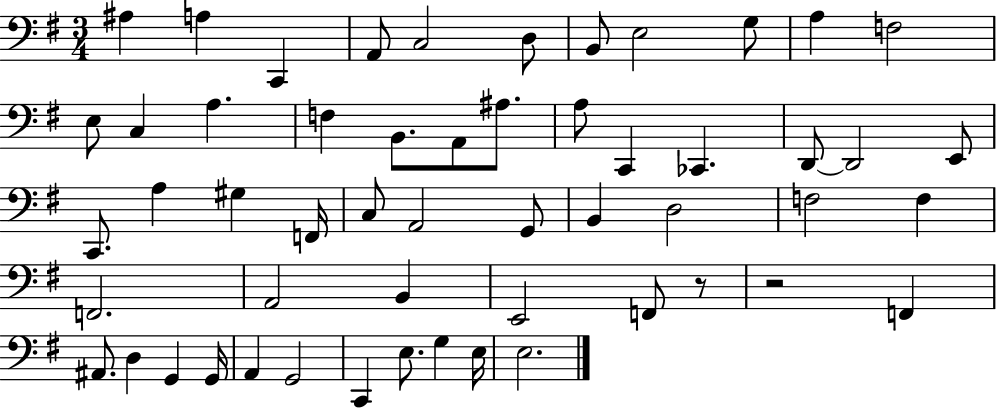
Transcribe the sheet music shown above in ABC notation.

X:1
T:
M:3/4
L:1/8
K:G clef=bass
^A,2 =A,2 C,,2 | A,, C,4 D, | B,, E,4 G, | A,2 =F,4 |
E, C,2 A,3 | =F,2 B,,3/2 A,, ^A,3/2 | A, C,,2 _C,,3 | D,,- D,,4 E,, |
C,,3/2 A,2 ^G,2 =F,,/2 | C, A,,4 G,, | B,,2 D,4 | =F,4 =F,2 |
=F,,6 | A,,4 B,,2 | E,,4 =F,, z | z4 =F,,2 |
^A,,3/2 D,2 G,,2 G,,/2 | A,,2 G,,4 | C,,2 E,3/2 G,2 E,/2 | E,6 |]